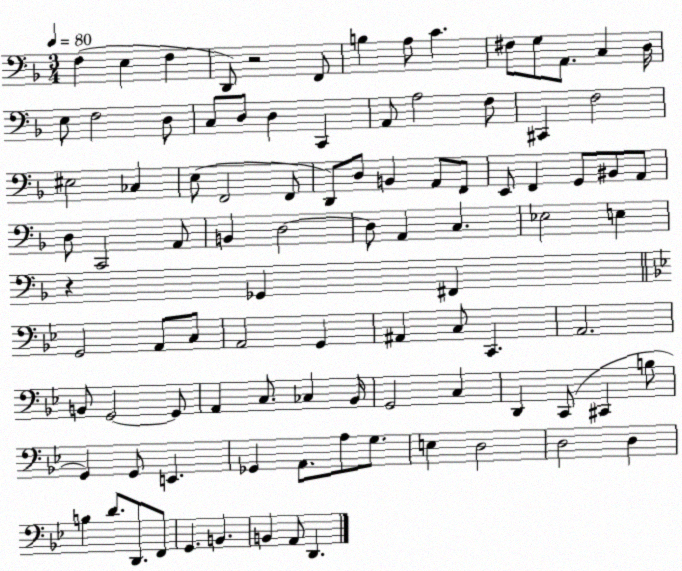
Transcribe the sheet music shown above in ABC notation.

X:1
T:
M:3/4
L:1/8
Q:1/4=80
K:F clef=bass
(F,2 E,2 F,2 | D,,) z4 F,, | =B,2 A, C3 | ^F, G, A,,3/2 C,2 D,/2 |
E, F,4 D, | C, D, D,2 C,,2 | A,, A,4 F, | ^C,,2 F,4 |
^E,4 _C,2 | (E, F,,4 F,, | D,,) D, =B,,2 A,, F,, | E,, F,,2 G,, ^B,, A,, |
D, C,,4 A,, | =B,,2 D,4- | D, A,,2 C,3 | _E,4 =E,2 |
z2 _G,,2 ^F,,2 ||
K:Bb clef=bass
G,,4 A,, C, | A,,4 G,,2 | ^A,,2 C, C,,3 | A,,6 |
=B,, G,,4- G,, | A,,2 C,3/2 _C,2 B,,/2 | G,,4 C,2 | D,,2 (C,, ^C,,2 =B, |
G,,2) G,, =E,,3 | _G,,2 A,,3/2 A, =G,3/2 | =E,2 D,4 | D,4 D,2 |
=B,2 D3/2 D,,3/2 F,, | G,,3 =B,,3 | =B,,2 A,, D,,3 |]